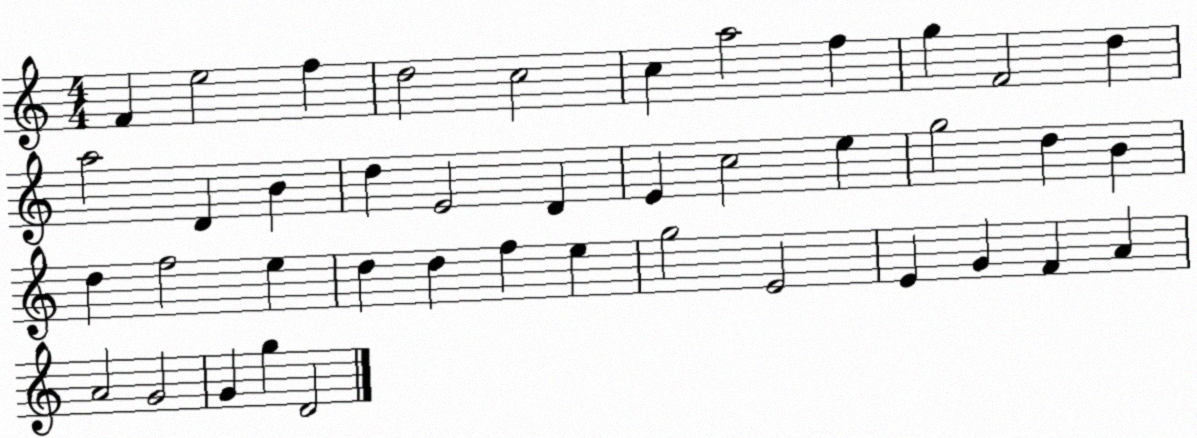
X:1
T:
M:4/4
L:1/8
K:C
F2 e4 f2 | d4 c4 | c2 a4 f2 | g2 F4 d2 |
a4 D2 B2 | d2 E4 D2 | E2 c4 e2 | g4 d2 B2 |
d2 f4 e2 | d2 d2 f2 e2 | g4 E4 | E2 G2 F2 A2 |
A4 G4 | G2 g2 D4 |]